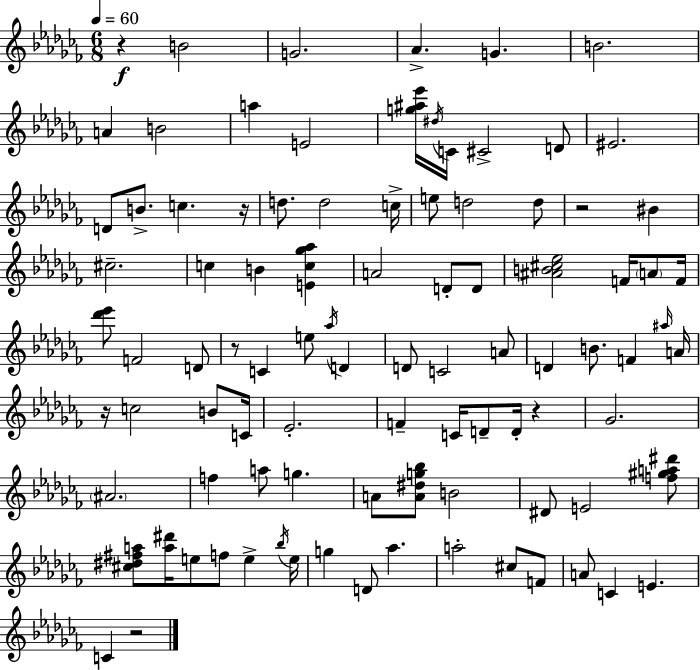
X:1
T:
M:6/8
L:1/8
Q:1/4=60
K:Abm
!f!z2 =B4 | =G6 | !accent!A3 =G3 | =B6 |
=A2 =B4 | =a2 =E4 | [=g^ae']/2 {/^d/2} =C/2 !accent!^C4 =D | ^E6 |
=D !accent!=B3/2 =c3 z/2 | =d3/2 =d4 !accent!=c/2 | =e =d4 =d | z4 ^B2 |
!tenuto!^c6 | =c2 =B2 [=E=cga]2 | =A4 .=D =D | [^A=B^ce]4 =F/2 =A =F/2 |
[d'e'] =F4 =D | z =C2 =e {/a/2} =D2 | =D =C4 =A | =D2 =B3/2 =F2 {^a/2} =A/2 |
z/2 =c4 =B =C/2 | .E6 | !tenuto!=F2 =C/2 !tenuto!=D .=D/2 z2 | G6 |
^A6 | =f2 =a =g3 | =A [=A^d=gb] =B4 | ^D =E4 [=f^g=a^d'] |
[^c^d^f=a] [=a^d']/2 =e =f !accent!=e2 {/b/2} =e/2 | =g2 =D a3 | .=a4 ^c =F | =A =C2 =E3 |
=C2 z4 |]